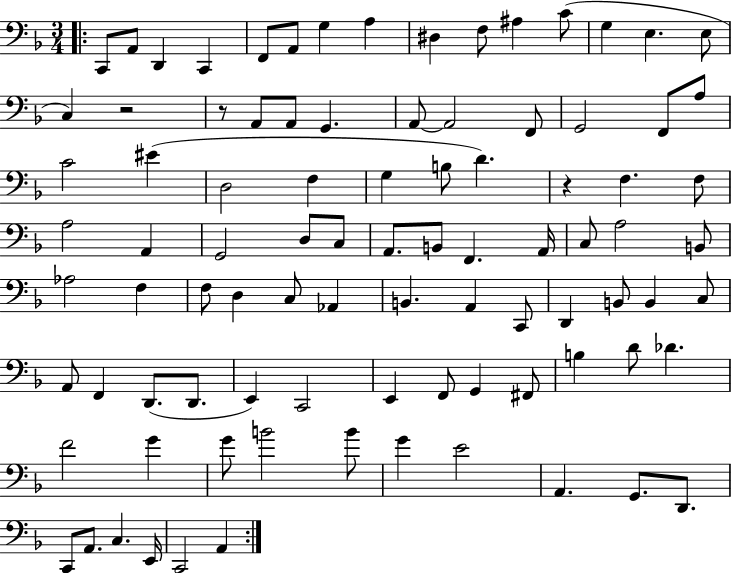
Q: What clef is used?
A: bass